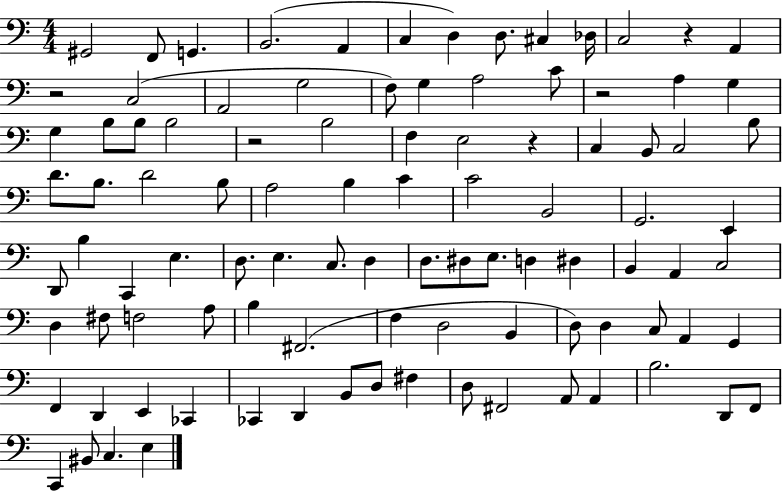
G#2/h F2/e G2/q. B2/h. A2/q C3/q D3/q D3/e. C#3/q Db3/s C3/h R/q A2/q R/h C3/h A2/h G3/h F3/e G3/q A3/h C4/e R/h A3/q G3/q G3/q B3/e B3/e B3/h R/h B3/h F3/q E3/h R/q C3/q B2/e C3/h B3/e D4/e. B3/e. D4/h B3/e A3/h B3/q C4/q C4/h B2/h G2/h. E2/q D2/e B3/q C2/q E3/q. D3/e. E3/q. C3/e. D3/q D3/e. D#3/e E3/e. D3/q D#3/q B2/q A2/q C3/h D3/q F#3/e F3/h A3/e B3/q F#2/h. F3/q D3/h B2/q D3/e D3/q C3/e A2/q G2/q F2/q D2/q E2/q Cb2/q Cb2/q D2/q B2/e D3/e F#3/q D3/e F#2/h A2/e A2/q B3/h. D2/e F2/e C2/q B#2/e C3/q. E3/q